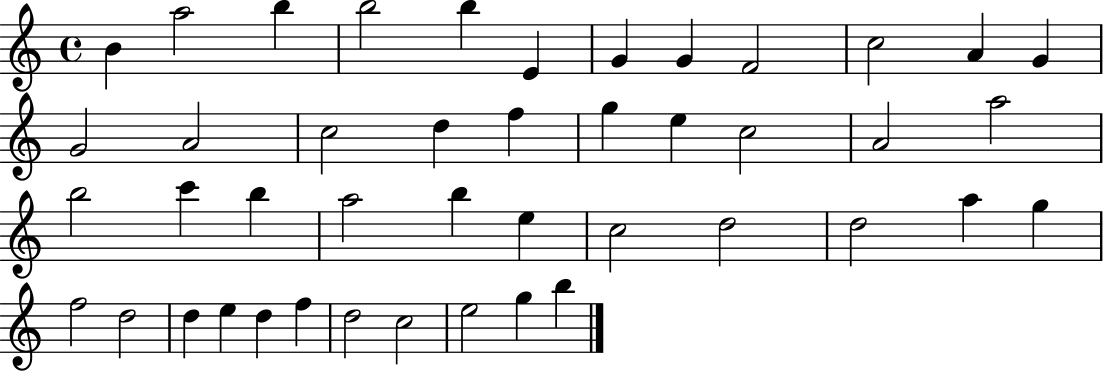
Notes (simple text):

B4/q A5/h B5/q B5/h B5/q E4/q G4/q G4/q F4/h C5/h A4/q G4/q G4/h A4/h C5/h D5/q F5/q G5/q E5/q C5/h A4/h A5/h B5/h C6/q B5/q A5/h B5/q E5/q C5/h D5/h D5/h A5/q G5/q F5/h D5/h D5/q E5/q D5/q F5/q D5/h C5/h E5/h G5/q B5/q